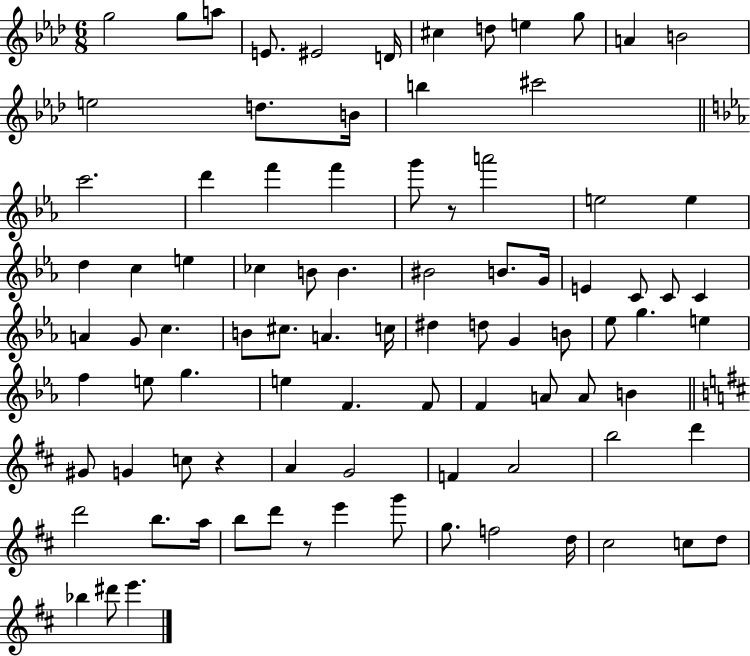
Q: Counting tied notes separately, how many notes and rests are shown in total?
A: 90